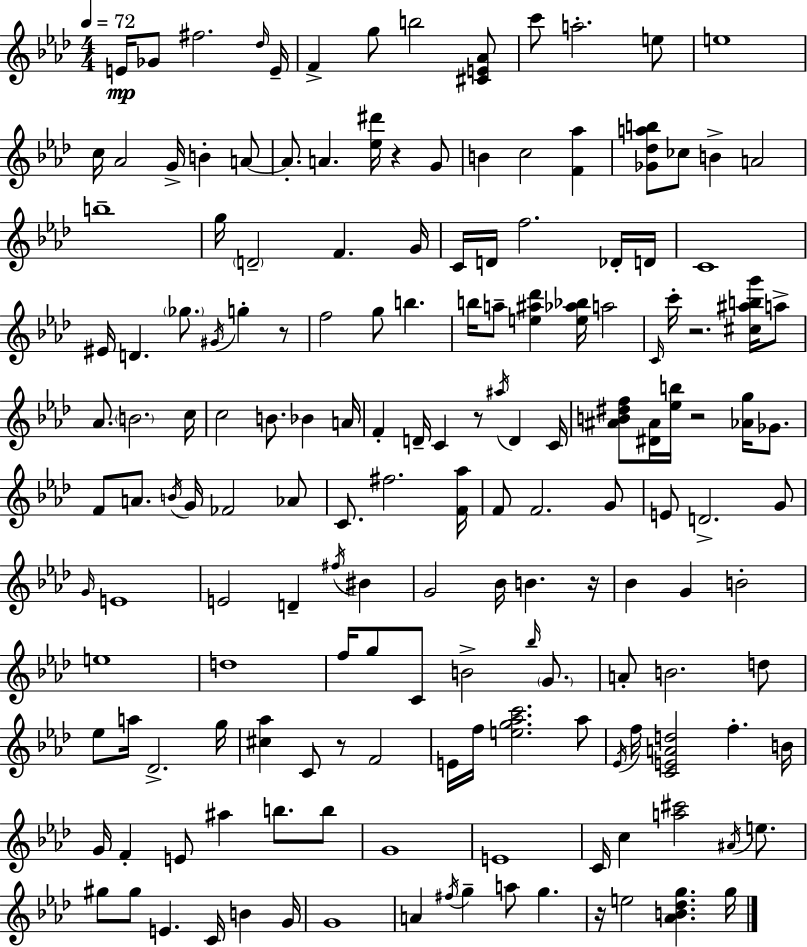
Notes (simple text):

E4/s Gb4/e F#5/h. {Db5/s} E4/s F4/q G5/e B5/h [C#4,E4,Ab4]/e C6/e A5/h. E5/e E5/w C5/s Ab4/h G4/s B4/q A4/e A4/e. A4/q. [Eb5,D#6]/s R/q G4/e B4/q C5/h [F4,Ab5]/q [Gb4,Db5,A5,B5]/e Cb5/e B4/q A4/h B5/w G5/s D4/h F4/q. G4/s C4/s D4/s F5/h. Db4/s D4/s C4/w E#4/s D4/q. Gb5/e. {G#4/s} G5/q R/e F5/h G5/e B5/q. B5/s A5/e [E5,A#5,Db6]/q [E5,Ab5,Bb5]/s A5/h {C4/s} C6/s R/h. [C#5,A#5,B5,G6]/s A5/e Ab4/e. B4/h. C5/s C5/h B4/e. Bb4/q A4/s F4/q D4/s C4/q R/e {A#5/s} D4/q C4/s [A#4,B4,D#5,F5]/e [D#4,A#4]/s [Eb5,B5]/s R/h [Ab4,G5]/s Gb4/e. F4/e A4/e. {B4/s} G4/s Fb4/h Ab4/e C4/e. F#5/h. [F4,Ab5]/s F4/e F4/h. G4/e E4/e D4/h. G4/e {G4/s} E4/w E4/h D4/q {F#5/s} B#4/q G4/h Bb4/s B4/q. R/s Bb4/q G4/q B4/h E5/w D5/w F5/s G5/e C4/e B4/h {Bb5/s} G4/e. A4/e B4/h. D5/e Eb5/e A5/s Db4/h. G5/s [C#5,Ab5]/q C4/e R/e F4/h E4/s F5/s [E5,G5,Ab5,C6]/h. Ab5/e {Eb4/s} F5/s [C4,E4,A4,D5]/h F5/q. B4/s G4/s F4/q E4/e A#5/q B5/e. B5/e G4/w E4/w C4/s C5/q [A5,C#6]/h {A#4/s} E5/e. G#5/e G#5/e E4/q. C4/s B4/q G4/s G4/w A4/q {F#5/s} G5/q A5/e G5/q. R/s E5/h [Ab4,B4,Db5,G5]/q. G5/s